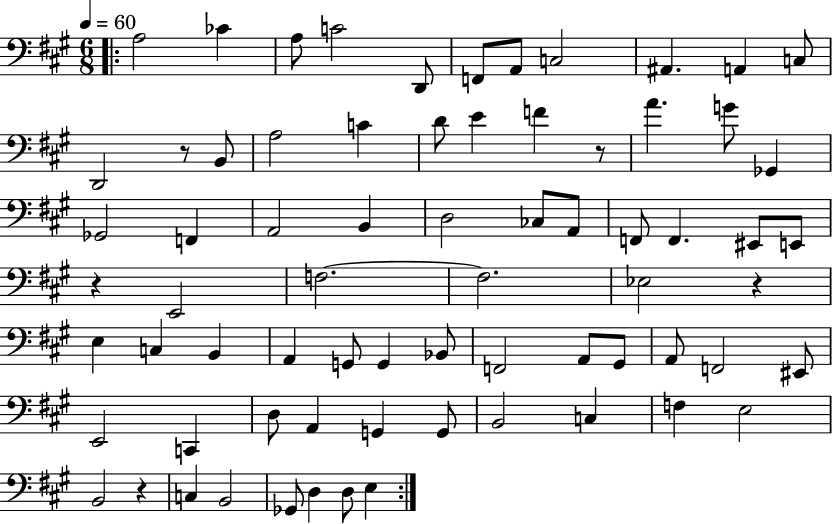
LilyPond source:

{
  \clef bass
  \numericTimeSignature
  \time 6/8
  \key a \major
  \tempo 4 = 60
  \repeat volta 2 { \bar ".|:" a2 ces'4 | a8 c'2 d,8 | f,8 a,8 c2 | ais,4. a,4 c8 | \break d,2 r8 b,8 | a2 c'4 | d'8 e'4 f'4 r8 | a'4. g'8 ges,4 | \break ges,2 f,4 | a,2 b,4 | d2 ces8 a,8 | f,8 f,4. eis,8 e,8 | \break r4 e,2 | f2.~ | f2. | ees2 r4 | \break e4 c4 b,4 | a,4 g,8 g,4 bes,8 | f,2 a,8 gis,8 | a,8 f,2 eis,8 | \break e,2 c,4 | d8 a,4 g,4 g,8 | b,2 c4 | f4 e2 | \break b,2 r4 | c4 b,2 | ges,8 d4 d8 e4 | }
}